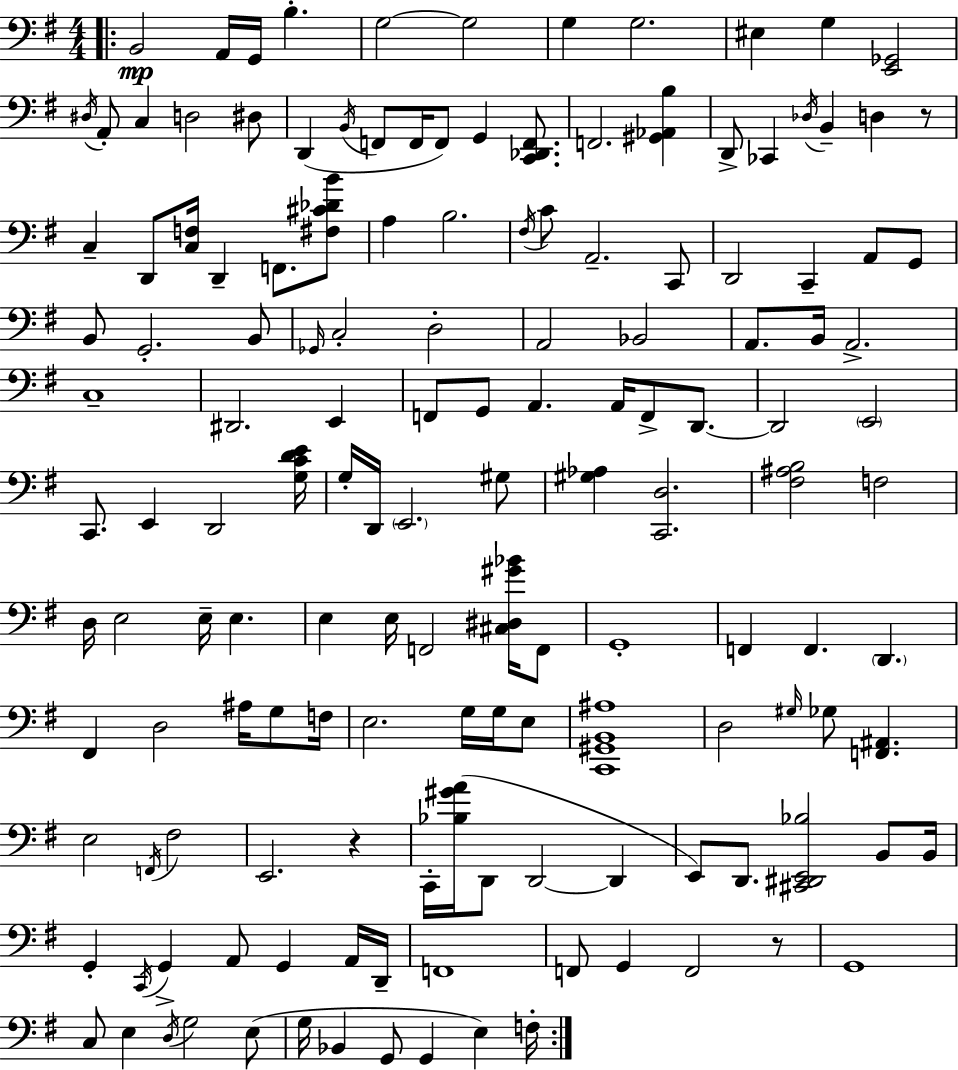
{
  \clef bass
  \numericTimeSignature
  \time 4/4
  \key g \major
  \repeat volta 2 { \bar ".|:" b,2\mp a,16 g,16 b4.-. | g2~ g2 | g4 g2. | eis4 g4 <e, ges,>2 | \break \acciaccatura { dis16 } a,8-. c4 d2 dis8 | d,4( \acciaccatura { b,16 } f,8 f,16 f,8) g,4 <c, des, f,>8. | f,2. <gis, aes, b>4 | d,8-> ces,4 \acciaccatura { des16 } b,4-- d4 r8 | \break c4-- d,8 <c f>16 d,4-- f,8. <fis cis' des' b'>8 | a4 b2. | \acciaccatura { fis16 } c'8 a,2.-- c,8 | d,2 c,4-- a,8 g,8 | \break b,8 g,2.-. b,8 | \grace { ges,16 } c2-. d2-. | a,2 bes,2 | a,8. b,16 a,2.-> | \break c1-- | dis,2. e,4 | f,8 g,8 a,4. a,16 f,8-> d,8.~ | d,2 \parenthesize e,2 | \break c,8. e,4 d,2 <g c' d' e'>16 | g16-. d,16 \parenthesize e,2. gis8 | <gis aes>4 <c, d>2. | <fis ais b>2 f2 | \break d16 e2 e16-- e4. | e4 e16 f,2 <cis dis gis' bes'>16 f,8 | g,1-. | f,4 f,4. \parenthesize d,4. | \break fis,4 d2 ais16 g8 f16 | e2. g16 g16 e8 | <c, gis, b, ais>1 | d2 \grace { gis16 } ges8 <f, ais,>4. | \break e2 \acciaccatura { f,16 } fis2 | e,2. r4 | c,16-. <bes gis' a'>16( d,8 d,2~ d,4 | e,8) d,8. <cis, dis, e, bes>2 b,8 b,16 | \break g,4-. \acciaccatura { c,16 } g,4-> a,8 g,4 a,16 d,16-- | f,1 | f,8 g,4 f,2 r8 | g,1 | \break c8 e4 \acciaccatura { d16 } g2 e8( | g16 bes,4 g,8 g,4 e4) f16-. | }
}